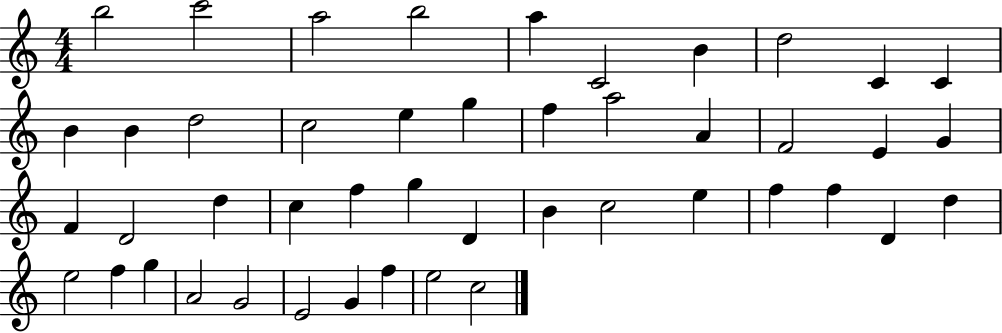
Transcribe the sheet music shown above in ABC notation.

X:1
T:
M:4/4
L:1/8
K:C
b4 c'4 | a4 b4 | a2 C4 B2 | d4 C2 C2 |
B2 B2 d4 | c4 e2 g2 | f2 a4 A2 | F4 E2 G2 |
F2 D4 d2 | c2 f2 g2 D2 | B2 c4 e2 | f2 f2 D2 d2 |
e4 f2 g2 | A4 G4 | E4 G2 f2 | e4 c4 |]